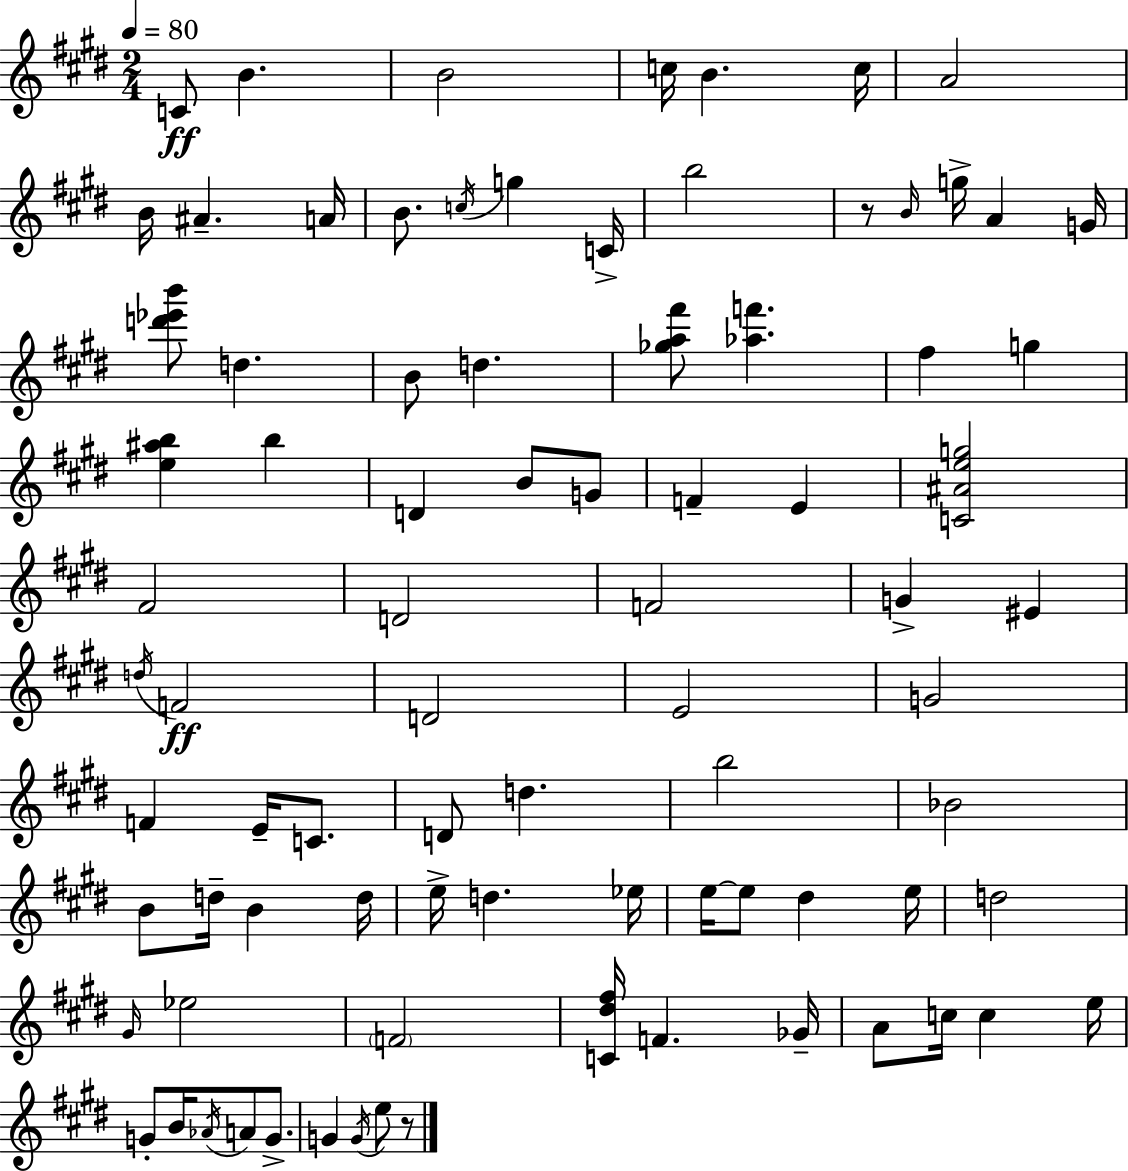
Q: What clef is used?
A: treble